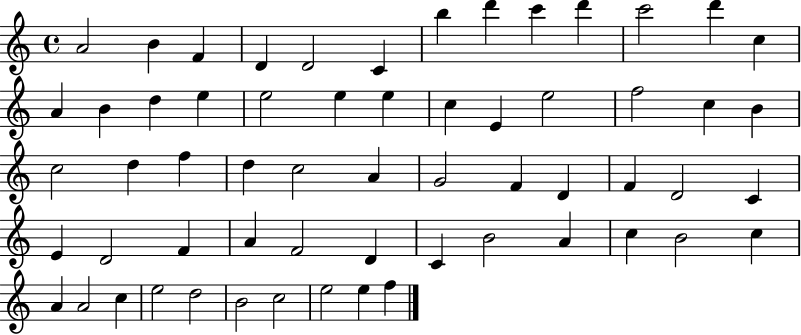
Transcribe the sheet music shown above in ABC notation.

X:1
T:
M:C
L:1/8
K:C
A4 B2 F2 | D2 D4 C2 | b2 d'2 c'2 d'2 | c'4 d'2 c2 |
A2 B2 d2 e2 | e4 e2 e2 | c2 E2 e4 | f4 c2 B2 |
c4 d2 f2 | d2 c4 A2 | G4 F2 D2 | F2 D4 C2 |
E2 D4 F2 | A2 F4 D2 | C2 B4 A2 | c2 B4 c2 |
A2 A4 c2 | e4 d4 | B4 c4 | e4 e2 f2 |]